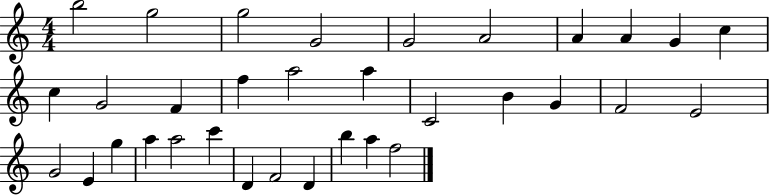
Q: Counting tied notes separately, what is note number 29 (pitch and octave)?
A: F4